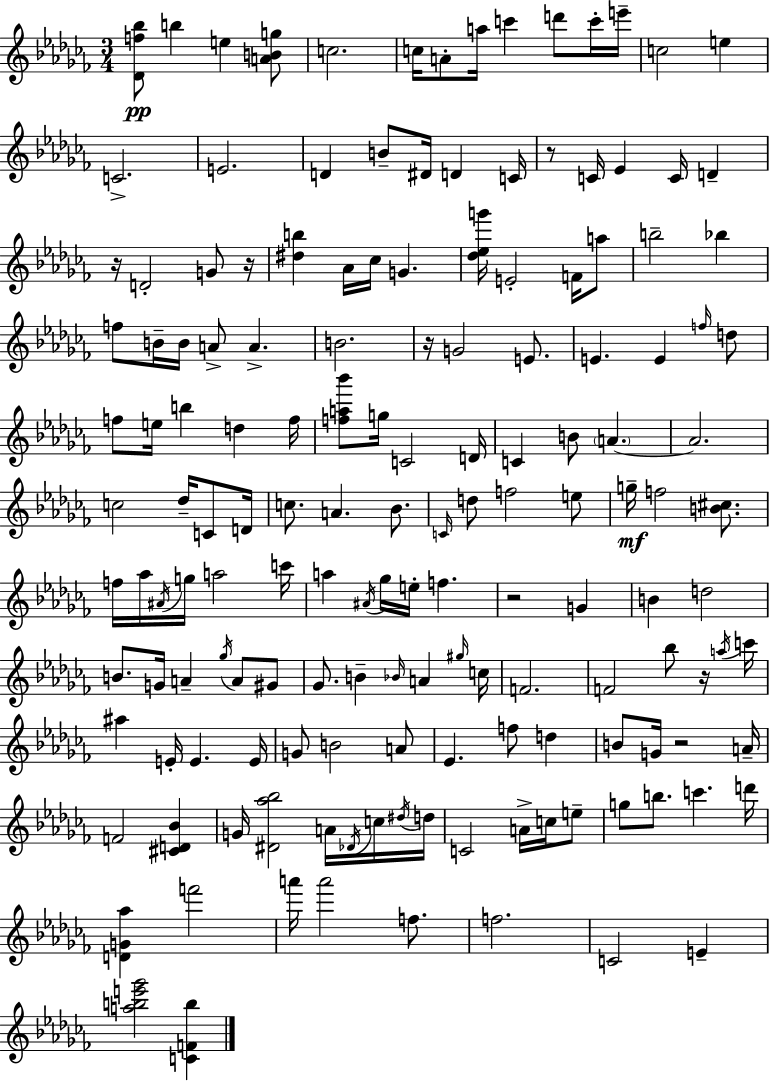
{
  \clef treble
  \numericTimeSignature
  \time 3/4
  \key aes \minor
  <des' f'' bes''>8\pp b''4 e''4 <a' b' g''>8 | c''2. | c''16 a'8-. a''16 c'''4 d'''8 c'''16-. e'''16-- | c''2 e''4 | \break c'2.-> | e'2. | d'4 b'8-- dis'16 d'4 c'16 | r8 c'16 ees'4 c'16 d'4-- | \break r16 d'2-. g'8 r16 | <dis'' b''>4 aes'16 ces''16 g'4. | <des'' ees'' g'''>16 e'2-. f'16 a''8 | b''2-- bes''4 | \break f''8 b'16-- b'16 a'8-> a'4.-> | b'2. | r16 g'2 e'8. | e'4. e'4 \grace { f''16 } d''8 | \break f''8 e''16 b''4 d''4 f''16 | <f'' a'' bes'''>8 g''16 c'2 d'16 | c'4 b'8 \parenthesize a'4.~ | a'2. | \break c''2 des''16-- c'8 d'16 | c''8. a'4. bes'8. | \grace { c'16 } d''8 f''2 e''8 | g''16--\mf f''2 <b' cis''>8. | \break f''16 aes''16 \acciaccatura { ais'16 } g''16 a''2 c'''16 | a''4 \acciaccatura { ais'16 } ges''16 e''16-. f''4. | r2 g'4 | b'4 d''2 | \break b'8. g'16 a'4-- \acciaccatura { ges''16 } a'8 gis'8 | ges'8. b'4-- \grace { bes'16 } a'4 \grace { gis''16 } c''16 | f'2. | f'2 bes''8 r16 \acciaccatura { a''16 } c'''16 | \break ais''4 e'16-. e'4. e'16 | g'8 b'2 a'8 | ees'4. f''8 d''4 | b'8 g'16 r2 a'16-- | \break f'2 <cis' d' bes'>4 | g'16 <dis' aes'' bes''>2 a'16 \acciaccatura { des'16 } c''16 \acciaccatura { dis''16 } d''16 | c'2 a'16-> c''16 e''8-- | g''8 b''8. c'''4. d'''16 | \break <d' g' aes''>4 f'''2 | a'''16 a'''2 f''8. | f''2. | c'2 e'4-- | \break <a'' b'' e''' ges'''>2 <c' f' b''>4 | \bar "|."
}